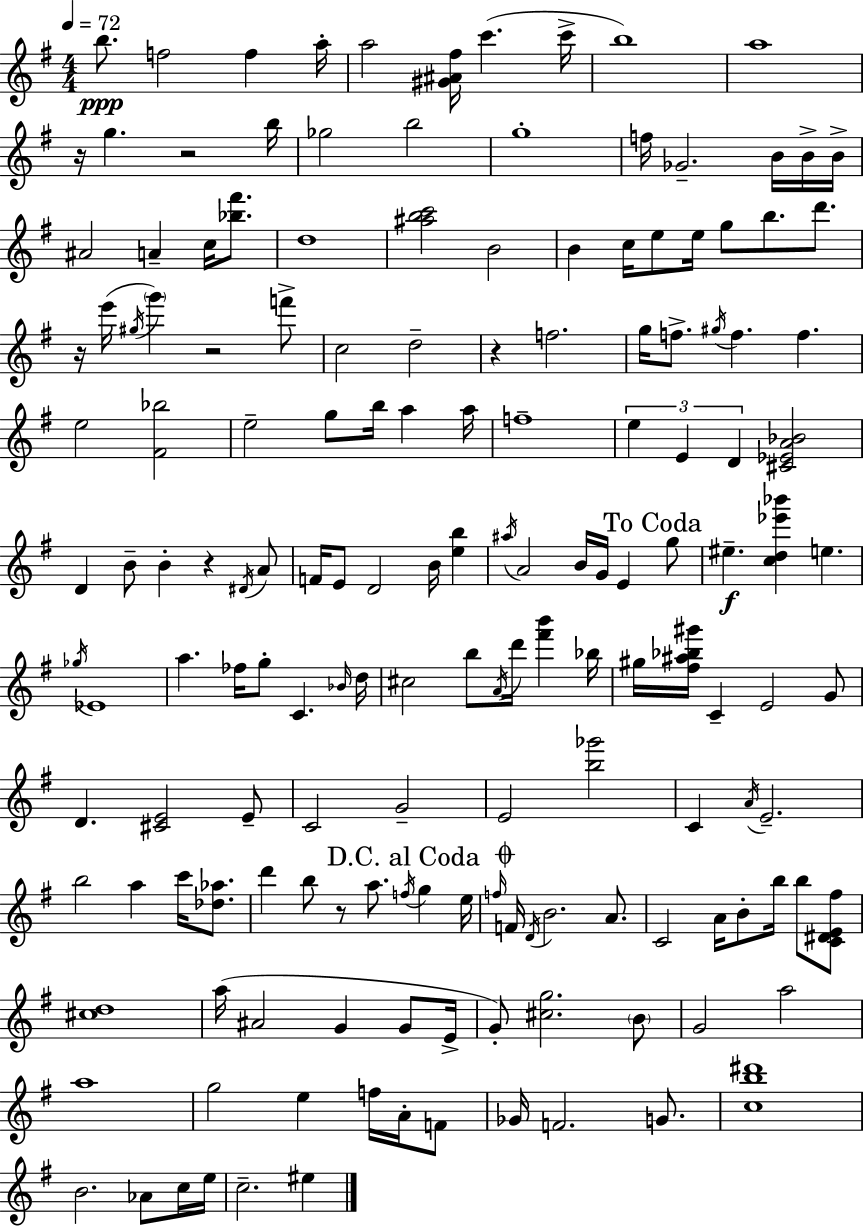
{
  \clef treble
  \numericTimeSignature
  \time 4/4
  \key e \minor
  \tempo 4 = 72
  b''8.\ppp f''2 f''4 a''16-. | a''2 <gis' ais' fis''>16 c'''4.( c'''16-> | b''1) | a''1 | \break r16 g''4. r2 b''16 | ges''2 b''2 | g''1-. | f''16 ges'2.-- b'16 b'16-> b'16-> | \break ais'2 a'4-- c''16 <bes'' fis'''>8. | d''1 | <ais'' b'' c'''>2 b'2 | b'4 c''16 e''8 e''16 g''8 b''8. d'''8. | \break r16 e'''16( \acciaccatura { gis''16 } \parenthesize g'''4) r2 f'''8-> | c''2 d''2-- | r4 f''2. | g''16 f''8.-> \acciaccatura { gis''16 } f''4. f''4. | \break e''2 <fis' bes''>2 | e''2-- g''8 b''16 a''4 a''16 | f''1-- | \tuplet 3/2 { e''4 e'4 d'4 } <cis' ees' a' bes'>2 | \break d'4 b'8-- b'4-. r4 \acciaccatura { dis'16 } a'8 | f'16 e'8 d'2 b'16 <e'' b''>4 | \acciaccatura { ais''16 } a'2 b'16 g'16 e'4 g''8 | \once \override Score.RehearsalMark.break-visibility = #begin-of-line-invisible \once \override Score.RehearsalMark.self-alignment-X = #RIGHT \mark "To Coda" eis''4.--\f <c'' d'' ees''' bes'''>4 e''4. | \break \acciaccatura { ges''16 } ees'1 | a''4. fes''16 g''8-. c'4. \grace { bes'16 } d''16 | cis''2 b''8 \acciaccatura { a'16 } d'''16 <fis''' b'''>4 bes''16 | gis''16 <fis'' ais'' bes'' gis'''>16 c'4-- e'2 g'8 | \break d'4. <cis' e'>2 e'8-- | c'2 g'2-- | e'2 <b'' ges'''>2 | c'4 \acciaccatura { a'16 } e'2.-- | \break b''2 a''4 c'''16 <des'' aes''>8. | d'''4 b''8 r8 a''8. \acciaccatura { f''16 } g''4 e''16 | \once \override Score.RehearsalMark.break-visibility = #begin-of-line-invisible \once \override Score.RehearsalMark.self-alignment-X = #RIGHT \mark "D.C. al Coda" \grace { f''16 } <>^\markup { \musicglyph "scripts.coda" } f'16 \acciaccatura { d'16 } b'2. a'8. | c'2 a'16 b'8-. b''16 b''8 <c' dis' e' fis''>8 | \break <cis'' d''>1 | a''16( ais'2 g'4 g'8 e'16-> | g'8-.) <cis'' g''>2. \parenthesize b'8 | g'2 a''2 | \break a''1 | g''2 e''4 f''16 a'16-. f'8 | ges'16 f'2. g'8. | <c'' b'' dis'''>1 | \break b'2. aes'8 c''16 e''16 | c''2.-- eis''4 | \bar "|."
}